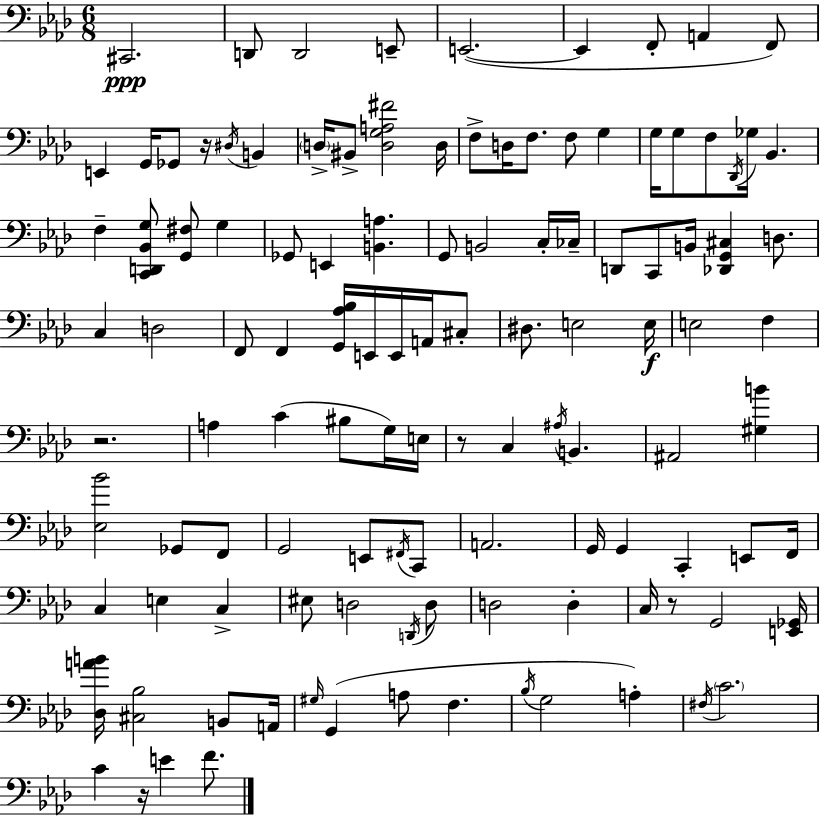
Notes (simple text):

C#2/h. D2/e D2/h E2/e E2/h. E2/q F2/e A2/q F2/e E2/q G2/s Gb2/e R/s {D#3/s} B2/q D3/s B#2/e [D3,G3,A3,F#4]/h D3/s F3/e D3/s F3/e. F3/e G3/q G3/s G3/e F3/e {Db2/s} Gb3/s Bb2/q. F3/q [C2,D2,Bb2,G3]/e [G2,F#3]/e G3/q Gb2/e E2/q [B2,A3]/q. G2/e B2/h C3/s Cb3/s D2/e C2/e B2/s [Db2,G2,C#3]/q D3/e. C3/q D3/h F2/e F2/q [G2,Ab3,Bb3]/s E2/s E2/s A2/s C#3/e D#3/e. E3/h E3/s E3/h F3/q R/h. A3/q C4/q B#3/e G3/s E3/s R/e C3/q {A#3/s} B2/q. A#2/h [G#3,B4]/q [Eb3,Bb4]/h Gb2/e F2/e G2/h E2/e {F#2/s} C2/e A2/h. G2/s G2/q C2/q E2/e F2/s C3/q E3/q C3/q E#3/e D3/h {D2/s} D3/e D3/h D3/q C3/s R/e G2/h [E2,Gb2]/s [Db3,A4,B4]/s [C#3,Bb3]/h B2/e A2/s {G#3/s} G2/q A3/e F3/q. {Bb3/s} G3/h A3/q {F#3/s} C4/h. C4/q R/s E4/q F4/e.